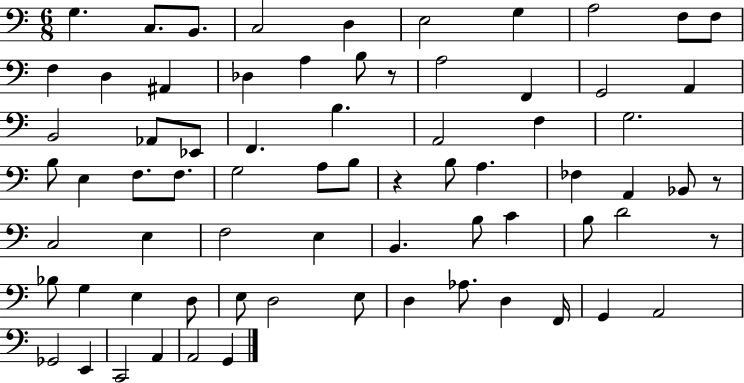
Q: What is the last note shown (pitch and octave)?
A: G2